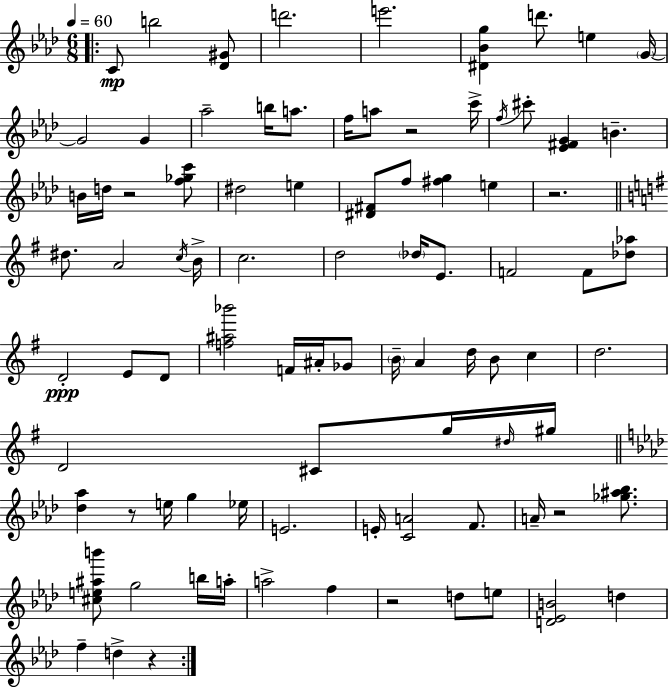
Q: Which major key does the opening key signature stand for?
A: Ab major